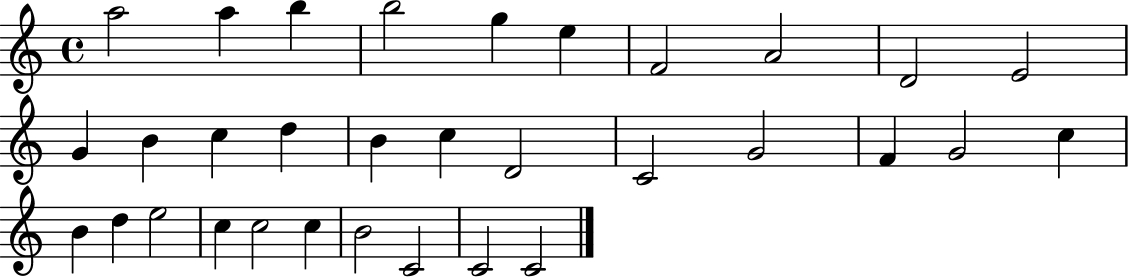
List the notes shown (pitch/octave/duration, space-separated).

A5/h A5/q B5/q B5/h G5/q E5/q F4/h A4/h D4/h E4/h G4/q B4/q C5/q D5/q B4/q C5/q D4/h C4/h G4/h F4/q G4/h C5/q B4/q D5/q E5/h C5/q C5/h C5/q B4/h C4/h C4/h C4/h